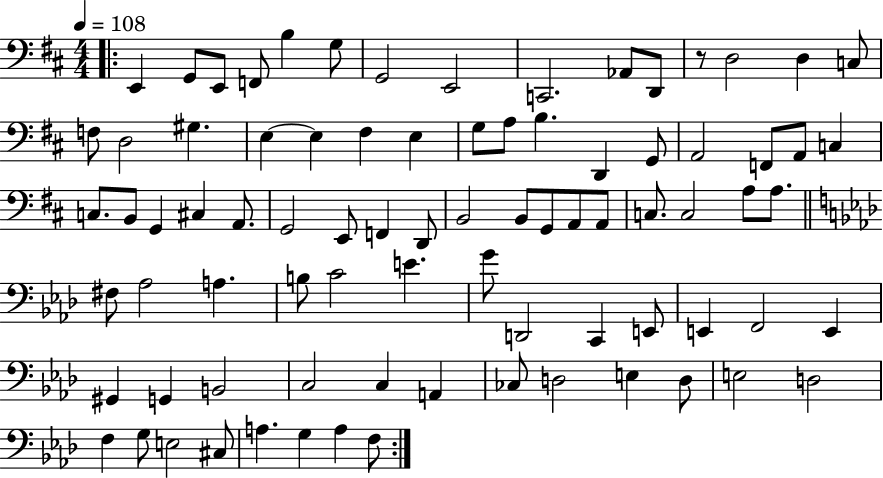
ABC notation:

X:1
T:
M:4/4
L:1/8
Q:1/4=108
K:D clef=bass
|: E,,2 G,, E,, =F,, B,2 G, | G,,4 E,,4 | =C,,6 _A,, D,, | z D,4 D,2 =C, |
=F, D,4 ^G,3 | E,2- E,2 F,2 E,2 | G, A, B,3 D,,2 G,, | A,,4 =F,, A,, =C,2 |
=C,3/2 B,, G,,2 ^C,2 A,,3/2 | G,,4 E,, =F,,2 D,, | B,,4 B,, G,, A,, A,, | =C,3/2 =C,4 A, A,3/2 ||
K:Ab clef=bass
^F, A,4 =A,3 | =B, C4 =E3 | G =D,,4 C,,2 =E,, | =E,,2 F,,4 =E,,2 |
^G,,2 =G,,2 =B,,4 | C,4 C,2 =A,,2 | _C, =D,4 =E,2 =D, | =E,4 =D,4 |
F,2 G, =E,4 ^C, | =A,3 G,2 =A,2 F, :|